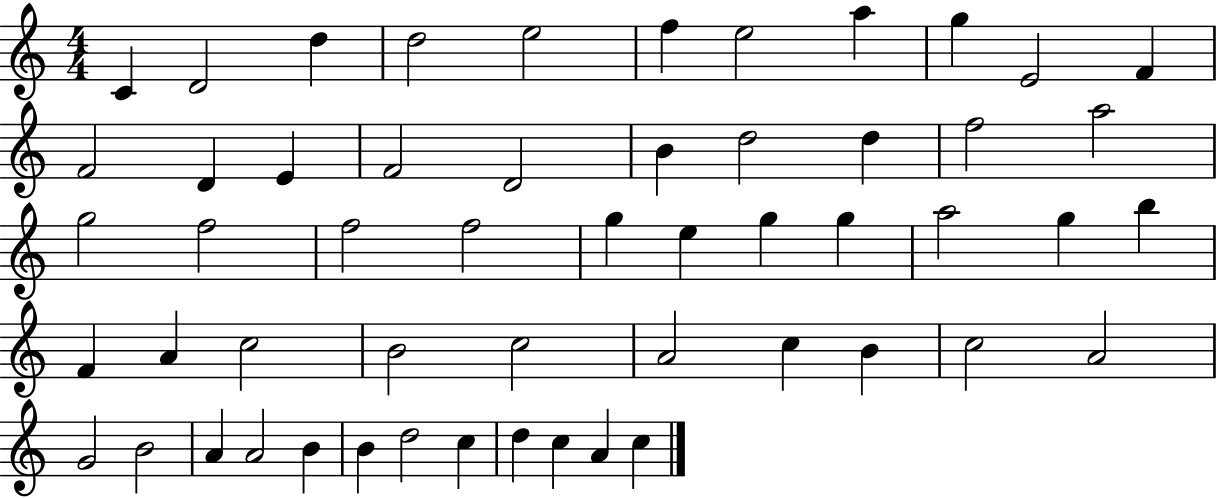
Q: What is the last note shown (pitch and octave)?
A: C5